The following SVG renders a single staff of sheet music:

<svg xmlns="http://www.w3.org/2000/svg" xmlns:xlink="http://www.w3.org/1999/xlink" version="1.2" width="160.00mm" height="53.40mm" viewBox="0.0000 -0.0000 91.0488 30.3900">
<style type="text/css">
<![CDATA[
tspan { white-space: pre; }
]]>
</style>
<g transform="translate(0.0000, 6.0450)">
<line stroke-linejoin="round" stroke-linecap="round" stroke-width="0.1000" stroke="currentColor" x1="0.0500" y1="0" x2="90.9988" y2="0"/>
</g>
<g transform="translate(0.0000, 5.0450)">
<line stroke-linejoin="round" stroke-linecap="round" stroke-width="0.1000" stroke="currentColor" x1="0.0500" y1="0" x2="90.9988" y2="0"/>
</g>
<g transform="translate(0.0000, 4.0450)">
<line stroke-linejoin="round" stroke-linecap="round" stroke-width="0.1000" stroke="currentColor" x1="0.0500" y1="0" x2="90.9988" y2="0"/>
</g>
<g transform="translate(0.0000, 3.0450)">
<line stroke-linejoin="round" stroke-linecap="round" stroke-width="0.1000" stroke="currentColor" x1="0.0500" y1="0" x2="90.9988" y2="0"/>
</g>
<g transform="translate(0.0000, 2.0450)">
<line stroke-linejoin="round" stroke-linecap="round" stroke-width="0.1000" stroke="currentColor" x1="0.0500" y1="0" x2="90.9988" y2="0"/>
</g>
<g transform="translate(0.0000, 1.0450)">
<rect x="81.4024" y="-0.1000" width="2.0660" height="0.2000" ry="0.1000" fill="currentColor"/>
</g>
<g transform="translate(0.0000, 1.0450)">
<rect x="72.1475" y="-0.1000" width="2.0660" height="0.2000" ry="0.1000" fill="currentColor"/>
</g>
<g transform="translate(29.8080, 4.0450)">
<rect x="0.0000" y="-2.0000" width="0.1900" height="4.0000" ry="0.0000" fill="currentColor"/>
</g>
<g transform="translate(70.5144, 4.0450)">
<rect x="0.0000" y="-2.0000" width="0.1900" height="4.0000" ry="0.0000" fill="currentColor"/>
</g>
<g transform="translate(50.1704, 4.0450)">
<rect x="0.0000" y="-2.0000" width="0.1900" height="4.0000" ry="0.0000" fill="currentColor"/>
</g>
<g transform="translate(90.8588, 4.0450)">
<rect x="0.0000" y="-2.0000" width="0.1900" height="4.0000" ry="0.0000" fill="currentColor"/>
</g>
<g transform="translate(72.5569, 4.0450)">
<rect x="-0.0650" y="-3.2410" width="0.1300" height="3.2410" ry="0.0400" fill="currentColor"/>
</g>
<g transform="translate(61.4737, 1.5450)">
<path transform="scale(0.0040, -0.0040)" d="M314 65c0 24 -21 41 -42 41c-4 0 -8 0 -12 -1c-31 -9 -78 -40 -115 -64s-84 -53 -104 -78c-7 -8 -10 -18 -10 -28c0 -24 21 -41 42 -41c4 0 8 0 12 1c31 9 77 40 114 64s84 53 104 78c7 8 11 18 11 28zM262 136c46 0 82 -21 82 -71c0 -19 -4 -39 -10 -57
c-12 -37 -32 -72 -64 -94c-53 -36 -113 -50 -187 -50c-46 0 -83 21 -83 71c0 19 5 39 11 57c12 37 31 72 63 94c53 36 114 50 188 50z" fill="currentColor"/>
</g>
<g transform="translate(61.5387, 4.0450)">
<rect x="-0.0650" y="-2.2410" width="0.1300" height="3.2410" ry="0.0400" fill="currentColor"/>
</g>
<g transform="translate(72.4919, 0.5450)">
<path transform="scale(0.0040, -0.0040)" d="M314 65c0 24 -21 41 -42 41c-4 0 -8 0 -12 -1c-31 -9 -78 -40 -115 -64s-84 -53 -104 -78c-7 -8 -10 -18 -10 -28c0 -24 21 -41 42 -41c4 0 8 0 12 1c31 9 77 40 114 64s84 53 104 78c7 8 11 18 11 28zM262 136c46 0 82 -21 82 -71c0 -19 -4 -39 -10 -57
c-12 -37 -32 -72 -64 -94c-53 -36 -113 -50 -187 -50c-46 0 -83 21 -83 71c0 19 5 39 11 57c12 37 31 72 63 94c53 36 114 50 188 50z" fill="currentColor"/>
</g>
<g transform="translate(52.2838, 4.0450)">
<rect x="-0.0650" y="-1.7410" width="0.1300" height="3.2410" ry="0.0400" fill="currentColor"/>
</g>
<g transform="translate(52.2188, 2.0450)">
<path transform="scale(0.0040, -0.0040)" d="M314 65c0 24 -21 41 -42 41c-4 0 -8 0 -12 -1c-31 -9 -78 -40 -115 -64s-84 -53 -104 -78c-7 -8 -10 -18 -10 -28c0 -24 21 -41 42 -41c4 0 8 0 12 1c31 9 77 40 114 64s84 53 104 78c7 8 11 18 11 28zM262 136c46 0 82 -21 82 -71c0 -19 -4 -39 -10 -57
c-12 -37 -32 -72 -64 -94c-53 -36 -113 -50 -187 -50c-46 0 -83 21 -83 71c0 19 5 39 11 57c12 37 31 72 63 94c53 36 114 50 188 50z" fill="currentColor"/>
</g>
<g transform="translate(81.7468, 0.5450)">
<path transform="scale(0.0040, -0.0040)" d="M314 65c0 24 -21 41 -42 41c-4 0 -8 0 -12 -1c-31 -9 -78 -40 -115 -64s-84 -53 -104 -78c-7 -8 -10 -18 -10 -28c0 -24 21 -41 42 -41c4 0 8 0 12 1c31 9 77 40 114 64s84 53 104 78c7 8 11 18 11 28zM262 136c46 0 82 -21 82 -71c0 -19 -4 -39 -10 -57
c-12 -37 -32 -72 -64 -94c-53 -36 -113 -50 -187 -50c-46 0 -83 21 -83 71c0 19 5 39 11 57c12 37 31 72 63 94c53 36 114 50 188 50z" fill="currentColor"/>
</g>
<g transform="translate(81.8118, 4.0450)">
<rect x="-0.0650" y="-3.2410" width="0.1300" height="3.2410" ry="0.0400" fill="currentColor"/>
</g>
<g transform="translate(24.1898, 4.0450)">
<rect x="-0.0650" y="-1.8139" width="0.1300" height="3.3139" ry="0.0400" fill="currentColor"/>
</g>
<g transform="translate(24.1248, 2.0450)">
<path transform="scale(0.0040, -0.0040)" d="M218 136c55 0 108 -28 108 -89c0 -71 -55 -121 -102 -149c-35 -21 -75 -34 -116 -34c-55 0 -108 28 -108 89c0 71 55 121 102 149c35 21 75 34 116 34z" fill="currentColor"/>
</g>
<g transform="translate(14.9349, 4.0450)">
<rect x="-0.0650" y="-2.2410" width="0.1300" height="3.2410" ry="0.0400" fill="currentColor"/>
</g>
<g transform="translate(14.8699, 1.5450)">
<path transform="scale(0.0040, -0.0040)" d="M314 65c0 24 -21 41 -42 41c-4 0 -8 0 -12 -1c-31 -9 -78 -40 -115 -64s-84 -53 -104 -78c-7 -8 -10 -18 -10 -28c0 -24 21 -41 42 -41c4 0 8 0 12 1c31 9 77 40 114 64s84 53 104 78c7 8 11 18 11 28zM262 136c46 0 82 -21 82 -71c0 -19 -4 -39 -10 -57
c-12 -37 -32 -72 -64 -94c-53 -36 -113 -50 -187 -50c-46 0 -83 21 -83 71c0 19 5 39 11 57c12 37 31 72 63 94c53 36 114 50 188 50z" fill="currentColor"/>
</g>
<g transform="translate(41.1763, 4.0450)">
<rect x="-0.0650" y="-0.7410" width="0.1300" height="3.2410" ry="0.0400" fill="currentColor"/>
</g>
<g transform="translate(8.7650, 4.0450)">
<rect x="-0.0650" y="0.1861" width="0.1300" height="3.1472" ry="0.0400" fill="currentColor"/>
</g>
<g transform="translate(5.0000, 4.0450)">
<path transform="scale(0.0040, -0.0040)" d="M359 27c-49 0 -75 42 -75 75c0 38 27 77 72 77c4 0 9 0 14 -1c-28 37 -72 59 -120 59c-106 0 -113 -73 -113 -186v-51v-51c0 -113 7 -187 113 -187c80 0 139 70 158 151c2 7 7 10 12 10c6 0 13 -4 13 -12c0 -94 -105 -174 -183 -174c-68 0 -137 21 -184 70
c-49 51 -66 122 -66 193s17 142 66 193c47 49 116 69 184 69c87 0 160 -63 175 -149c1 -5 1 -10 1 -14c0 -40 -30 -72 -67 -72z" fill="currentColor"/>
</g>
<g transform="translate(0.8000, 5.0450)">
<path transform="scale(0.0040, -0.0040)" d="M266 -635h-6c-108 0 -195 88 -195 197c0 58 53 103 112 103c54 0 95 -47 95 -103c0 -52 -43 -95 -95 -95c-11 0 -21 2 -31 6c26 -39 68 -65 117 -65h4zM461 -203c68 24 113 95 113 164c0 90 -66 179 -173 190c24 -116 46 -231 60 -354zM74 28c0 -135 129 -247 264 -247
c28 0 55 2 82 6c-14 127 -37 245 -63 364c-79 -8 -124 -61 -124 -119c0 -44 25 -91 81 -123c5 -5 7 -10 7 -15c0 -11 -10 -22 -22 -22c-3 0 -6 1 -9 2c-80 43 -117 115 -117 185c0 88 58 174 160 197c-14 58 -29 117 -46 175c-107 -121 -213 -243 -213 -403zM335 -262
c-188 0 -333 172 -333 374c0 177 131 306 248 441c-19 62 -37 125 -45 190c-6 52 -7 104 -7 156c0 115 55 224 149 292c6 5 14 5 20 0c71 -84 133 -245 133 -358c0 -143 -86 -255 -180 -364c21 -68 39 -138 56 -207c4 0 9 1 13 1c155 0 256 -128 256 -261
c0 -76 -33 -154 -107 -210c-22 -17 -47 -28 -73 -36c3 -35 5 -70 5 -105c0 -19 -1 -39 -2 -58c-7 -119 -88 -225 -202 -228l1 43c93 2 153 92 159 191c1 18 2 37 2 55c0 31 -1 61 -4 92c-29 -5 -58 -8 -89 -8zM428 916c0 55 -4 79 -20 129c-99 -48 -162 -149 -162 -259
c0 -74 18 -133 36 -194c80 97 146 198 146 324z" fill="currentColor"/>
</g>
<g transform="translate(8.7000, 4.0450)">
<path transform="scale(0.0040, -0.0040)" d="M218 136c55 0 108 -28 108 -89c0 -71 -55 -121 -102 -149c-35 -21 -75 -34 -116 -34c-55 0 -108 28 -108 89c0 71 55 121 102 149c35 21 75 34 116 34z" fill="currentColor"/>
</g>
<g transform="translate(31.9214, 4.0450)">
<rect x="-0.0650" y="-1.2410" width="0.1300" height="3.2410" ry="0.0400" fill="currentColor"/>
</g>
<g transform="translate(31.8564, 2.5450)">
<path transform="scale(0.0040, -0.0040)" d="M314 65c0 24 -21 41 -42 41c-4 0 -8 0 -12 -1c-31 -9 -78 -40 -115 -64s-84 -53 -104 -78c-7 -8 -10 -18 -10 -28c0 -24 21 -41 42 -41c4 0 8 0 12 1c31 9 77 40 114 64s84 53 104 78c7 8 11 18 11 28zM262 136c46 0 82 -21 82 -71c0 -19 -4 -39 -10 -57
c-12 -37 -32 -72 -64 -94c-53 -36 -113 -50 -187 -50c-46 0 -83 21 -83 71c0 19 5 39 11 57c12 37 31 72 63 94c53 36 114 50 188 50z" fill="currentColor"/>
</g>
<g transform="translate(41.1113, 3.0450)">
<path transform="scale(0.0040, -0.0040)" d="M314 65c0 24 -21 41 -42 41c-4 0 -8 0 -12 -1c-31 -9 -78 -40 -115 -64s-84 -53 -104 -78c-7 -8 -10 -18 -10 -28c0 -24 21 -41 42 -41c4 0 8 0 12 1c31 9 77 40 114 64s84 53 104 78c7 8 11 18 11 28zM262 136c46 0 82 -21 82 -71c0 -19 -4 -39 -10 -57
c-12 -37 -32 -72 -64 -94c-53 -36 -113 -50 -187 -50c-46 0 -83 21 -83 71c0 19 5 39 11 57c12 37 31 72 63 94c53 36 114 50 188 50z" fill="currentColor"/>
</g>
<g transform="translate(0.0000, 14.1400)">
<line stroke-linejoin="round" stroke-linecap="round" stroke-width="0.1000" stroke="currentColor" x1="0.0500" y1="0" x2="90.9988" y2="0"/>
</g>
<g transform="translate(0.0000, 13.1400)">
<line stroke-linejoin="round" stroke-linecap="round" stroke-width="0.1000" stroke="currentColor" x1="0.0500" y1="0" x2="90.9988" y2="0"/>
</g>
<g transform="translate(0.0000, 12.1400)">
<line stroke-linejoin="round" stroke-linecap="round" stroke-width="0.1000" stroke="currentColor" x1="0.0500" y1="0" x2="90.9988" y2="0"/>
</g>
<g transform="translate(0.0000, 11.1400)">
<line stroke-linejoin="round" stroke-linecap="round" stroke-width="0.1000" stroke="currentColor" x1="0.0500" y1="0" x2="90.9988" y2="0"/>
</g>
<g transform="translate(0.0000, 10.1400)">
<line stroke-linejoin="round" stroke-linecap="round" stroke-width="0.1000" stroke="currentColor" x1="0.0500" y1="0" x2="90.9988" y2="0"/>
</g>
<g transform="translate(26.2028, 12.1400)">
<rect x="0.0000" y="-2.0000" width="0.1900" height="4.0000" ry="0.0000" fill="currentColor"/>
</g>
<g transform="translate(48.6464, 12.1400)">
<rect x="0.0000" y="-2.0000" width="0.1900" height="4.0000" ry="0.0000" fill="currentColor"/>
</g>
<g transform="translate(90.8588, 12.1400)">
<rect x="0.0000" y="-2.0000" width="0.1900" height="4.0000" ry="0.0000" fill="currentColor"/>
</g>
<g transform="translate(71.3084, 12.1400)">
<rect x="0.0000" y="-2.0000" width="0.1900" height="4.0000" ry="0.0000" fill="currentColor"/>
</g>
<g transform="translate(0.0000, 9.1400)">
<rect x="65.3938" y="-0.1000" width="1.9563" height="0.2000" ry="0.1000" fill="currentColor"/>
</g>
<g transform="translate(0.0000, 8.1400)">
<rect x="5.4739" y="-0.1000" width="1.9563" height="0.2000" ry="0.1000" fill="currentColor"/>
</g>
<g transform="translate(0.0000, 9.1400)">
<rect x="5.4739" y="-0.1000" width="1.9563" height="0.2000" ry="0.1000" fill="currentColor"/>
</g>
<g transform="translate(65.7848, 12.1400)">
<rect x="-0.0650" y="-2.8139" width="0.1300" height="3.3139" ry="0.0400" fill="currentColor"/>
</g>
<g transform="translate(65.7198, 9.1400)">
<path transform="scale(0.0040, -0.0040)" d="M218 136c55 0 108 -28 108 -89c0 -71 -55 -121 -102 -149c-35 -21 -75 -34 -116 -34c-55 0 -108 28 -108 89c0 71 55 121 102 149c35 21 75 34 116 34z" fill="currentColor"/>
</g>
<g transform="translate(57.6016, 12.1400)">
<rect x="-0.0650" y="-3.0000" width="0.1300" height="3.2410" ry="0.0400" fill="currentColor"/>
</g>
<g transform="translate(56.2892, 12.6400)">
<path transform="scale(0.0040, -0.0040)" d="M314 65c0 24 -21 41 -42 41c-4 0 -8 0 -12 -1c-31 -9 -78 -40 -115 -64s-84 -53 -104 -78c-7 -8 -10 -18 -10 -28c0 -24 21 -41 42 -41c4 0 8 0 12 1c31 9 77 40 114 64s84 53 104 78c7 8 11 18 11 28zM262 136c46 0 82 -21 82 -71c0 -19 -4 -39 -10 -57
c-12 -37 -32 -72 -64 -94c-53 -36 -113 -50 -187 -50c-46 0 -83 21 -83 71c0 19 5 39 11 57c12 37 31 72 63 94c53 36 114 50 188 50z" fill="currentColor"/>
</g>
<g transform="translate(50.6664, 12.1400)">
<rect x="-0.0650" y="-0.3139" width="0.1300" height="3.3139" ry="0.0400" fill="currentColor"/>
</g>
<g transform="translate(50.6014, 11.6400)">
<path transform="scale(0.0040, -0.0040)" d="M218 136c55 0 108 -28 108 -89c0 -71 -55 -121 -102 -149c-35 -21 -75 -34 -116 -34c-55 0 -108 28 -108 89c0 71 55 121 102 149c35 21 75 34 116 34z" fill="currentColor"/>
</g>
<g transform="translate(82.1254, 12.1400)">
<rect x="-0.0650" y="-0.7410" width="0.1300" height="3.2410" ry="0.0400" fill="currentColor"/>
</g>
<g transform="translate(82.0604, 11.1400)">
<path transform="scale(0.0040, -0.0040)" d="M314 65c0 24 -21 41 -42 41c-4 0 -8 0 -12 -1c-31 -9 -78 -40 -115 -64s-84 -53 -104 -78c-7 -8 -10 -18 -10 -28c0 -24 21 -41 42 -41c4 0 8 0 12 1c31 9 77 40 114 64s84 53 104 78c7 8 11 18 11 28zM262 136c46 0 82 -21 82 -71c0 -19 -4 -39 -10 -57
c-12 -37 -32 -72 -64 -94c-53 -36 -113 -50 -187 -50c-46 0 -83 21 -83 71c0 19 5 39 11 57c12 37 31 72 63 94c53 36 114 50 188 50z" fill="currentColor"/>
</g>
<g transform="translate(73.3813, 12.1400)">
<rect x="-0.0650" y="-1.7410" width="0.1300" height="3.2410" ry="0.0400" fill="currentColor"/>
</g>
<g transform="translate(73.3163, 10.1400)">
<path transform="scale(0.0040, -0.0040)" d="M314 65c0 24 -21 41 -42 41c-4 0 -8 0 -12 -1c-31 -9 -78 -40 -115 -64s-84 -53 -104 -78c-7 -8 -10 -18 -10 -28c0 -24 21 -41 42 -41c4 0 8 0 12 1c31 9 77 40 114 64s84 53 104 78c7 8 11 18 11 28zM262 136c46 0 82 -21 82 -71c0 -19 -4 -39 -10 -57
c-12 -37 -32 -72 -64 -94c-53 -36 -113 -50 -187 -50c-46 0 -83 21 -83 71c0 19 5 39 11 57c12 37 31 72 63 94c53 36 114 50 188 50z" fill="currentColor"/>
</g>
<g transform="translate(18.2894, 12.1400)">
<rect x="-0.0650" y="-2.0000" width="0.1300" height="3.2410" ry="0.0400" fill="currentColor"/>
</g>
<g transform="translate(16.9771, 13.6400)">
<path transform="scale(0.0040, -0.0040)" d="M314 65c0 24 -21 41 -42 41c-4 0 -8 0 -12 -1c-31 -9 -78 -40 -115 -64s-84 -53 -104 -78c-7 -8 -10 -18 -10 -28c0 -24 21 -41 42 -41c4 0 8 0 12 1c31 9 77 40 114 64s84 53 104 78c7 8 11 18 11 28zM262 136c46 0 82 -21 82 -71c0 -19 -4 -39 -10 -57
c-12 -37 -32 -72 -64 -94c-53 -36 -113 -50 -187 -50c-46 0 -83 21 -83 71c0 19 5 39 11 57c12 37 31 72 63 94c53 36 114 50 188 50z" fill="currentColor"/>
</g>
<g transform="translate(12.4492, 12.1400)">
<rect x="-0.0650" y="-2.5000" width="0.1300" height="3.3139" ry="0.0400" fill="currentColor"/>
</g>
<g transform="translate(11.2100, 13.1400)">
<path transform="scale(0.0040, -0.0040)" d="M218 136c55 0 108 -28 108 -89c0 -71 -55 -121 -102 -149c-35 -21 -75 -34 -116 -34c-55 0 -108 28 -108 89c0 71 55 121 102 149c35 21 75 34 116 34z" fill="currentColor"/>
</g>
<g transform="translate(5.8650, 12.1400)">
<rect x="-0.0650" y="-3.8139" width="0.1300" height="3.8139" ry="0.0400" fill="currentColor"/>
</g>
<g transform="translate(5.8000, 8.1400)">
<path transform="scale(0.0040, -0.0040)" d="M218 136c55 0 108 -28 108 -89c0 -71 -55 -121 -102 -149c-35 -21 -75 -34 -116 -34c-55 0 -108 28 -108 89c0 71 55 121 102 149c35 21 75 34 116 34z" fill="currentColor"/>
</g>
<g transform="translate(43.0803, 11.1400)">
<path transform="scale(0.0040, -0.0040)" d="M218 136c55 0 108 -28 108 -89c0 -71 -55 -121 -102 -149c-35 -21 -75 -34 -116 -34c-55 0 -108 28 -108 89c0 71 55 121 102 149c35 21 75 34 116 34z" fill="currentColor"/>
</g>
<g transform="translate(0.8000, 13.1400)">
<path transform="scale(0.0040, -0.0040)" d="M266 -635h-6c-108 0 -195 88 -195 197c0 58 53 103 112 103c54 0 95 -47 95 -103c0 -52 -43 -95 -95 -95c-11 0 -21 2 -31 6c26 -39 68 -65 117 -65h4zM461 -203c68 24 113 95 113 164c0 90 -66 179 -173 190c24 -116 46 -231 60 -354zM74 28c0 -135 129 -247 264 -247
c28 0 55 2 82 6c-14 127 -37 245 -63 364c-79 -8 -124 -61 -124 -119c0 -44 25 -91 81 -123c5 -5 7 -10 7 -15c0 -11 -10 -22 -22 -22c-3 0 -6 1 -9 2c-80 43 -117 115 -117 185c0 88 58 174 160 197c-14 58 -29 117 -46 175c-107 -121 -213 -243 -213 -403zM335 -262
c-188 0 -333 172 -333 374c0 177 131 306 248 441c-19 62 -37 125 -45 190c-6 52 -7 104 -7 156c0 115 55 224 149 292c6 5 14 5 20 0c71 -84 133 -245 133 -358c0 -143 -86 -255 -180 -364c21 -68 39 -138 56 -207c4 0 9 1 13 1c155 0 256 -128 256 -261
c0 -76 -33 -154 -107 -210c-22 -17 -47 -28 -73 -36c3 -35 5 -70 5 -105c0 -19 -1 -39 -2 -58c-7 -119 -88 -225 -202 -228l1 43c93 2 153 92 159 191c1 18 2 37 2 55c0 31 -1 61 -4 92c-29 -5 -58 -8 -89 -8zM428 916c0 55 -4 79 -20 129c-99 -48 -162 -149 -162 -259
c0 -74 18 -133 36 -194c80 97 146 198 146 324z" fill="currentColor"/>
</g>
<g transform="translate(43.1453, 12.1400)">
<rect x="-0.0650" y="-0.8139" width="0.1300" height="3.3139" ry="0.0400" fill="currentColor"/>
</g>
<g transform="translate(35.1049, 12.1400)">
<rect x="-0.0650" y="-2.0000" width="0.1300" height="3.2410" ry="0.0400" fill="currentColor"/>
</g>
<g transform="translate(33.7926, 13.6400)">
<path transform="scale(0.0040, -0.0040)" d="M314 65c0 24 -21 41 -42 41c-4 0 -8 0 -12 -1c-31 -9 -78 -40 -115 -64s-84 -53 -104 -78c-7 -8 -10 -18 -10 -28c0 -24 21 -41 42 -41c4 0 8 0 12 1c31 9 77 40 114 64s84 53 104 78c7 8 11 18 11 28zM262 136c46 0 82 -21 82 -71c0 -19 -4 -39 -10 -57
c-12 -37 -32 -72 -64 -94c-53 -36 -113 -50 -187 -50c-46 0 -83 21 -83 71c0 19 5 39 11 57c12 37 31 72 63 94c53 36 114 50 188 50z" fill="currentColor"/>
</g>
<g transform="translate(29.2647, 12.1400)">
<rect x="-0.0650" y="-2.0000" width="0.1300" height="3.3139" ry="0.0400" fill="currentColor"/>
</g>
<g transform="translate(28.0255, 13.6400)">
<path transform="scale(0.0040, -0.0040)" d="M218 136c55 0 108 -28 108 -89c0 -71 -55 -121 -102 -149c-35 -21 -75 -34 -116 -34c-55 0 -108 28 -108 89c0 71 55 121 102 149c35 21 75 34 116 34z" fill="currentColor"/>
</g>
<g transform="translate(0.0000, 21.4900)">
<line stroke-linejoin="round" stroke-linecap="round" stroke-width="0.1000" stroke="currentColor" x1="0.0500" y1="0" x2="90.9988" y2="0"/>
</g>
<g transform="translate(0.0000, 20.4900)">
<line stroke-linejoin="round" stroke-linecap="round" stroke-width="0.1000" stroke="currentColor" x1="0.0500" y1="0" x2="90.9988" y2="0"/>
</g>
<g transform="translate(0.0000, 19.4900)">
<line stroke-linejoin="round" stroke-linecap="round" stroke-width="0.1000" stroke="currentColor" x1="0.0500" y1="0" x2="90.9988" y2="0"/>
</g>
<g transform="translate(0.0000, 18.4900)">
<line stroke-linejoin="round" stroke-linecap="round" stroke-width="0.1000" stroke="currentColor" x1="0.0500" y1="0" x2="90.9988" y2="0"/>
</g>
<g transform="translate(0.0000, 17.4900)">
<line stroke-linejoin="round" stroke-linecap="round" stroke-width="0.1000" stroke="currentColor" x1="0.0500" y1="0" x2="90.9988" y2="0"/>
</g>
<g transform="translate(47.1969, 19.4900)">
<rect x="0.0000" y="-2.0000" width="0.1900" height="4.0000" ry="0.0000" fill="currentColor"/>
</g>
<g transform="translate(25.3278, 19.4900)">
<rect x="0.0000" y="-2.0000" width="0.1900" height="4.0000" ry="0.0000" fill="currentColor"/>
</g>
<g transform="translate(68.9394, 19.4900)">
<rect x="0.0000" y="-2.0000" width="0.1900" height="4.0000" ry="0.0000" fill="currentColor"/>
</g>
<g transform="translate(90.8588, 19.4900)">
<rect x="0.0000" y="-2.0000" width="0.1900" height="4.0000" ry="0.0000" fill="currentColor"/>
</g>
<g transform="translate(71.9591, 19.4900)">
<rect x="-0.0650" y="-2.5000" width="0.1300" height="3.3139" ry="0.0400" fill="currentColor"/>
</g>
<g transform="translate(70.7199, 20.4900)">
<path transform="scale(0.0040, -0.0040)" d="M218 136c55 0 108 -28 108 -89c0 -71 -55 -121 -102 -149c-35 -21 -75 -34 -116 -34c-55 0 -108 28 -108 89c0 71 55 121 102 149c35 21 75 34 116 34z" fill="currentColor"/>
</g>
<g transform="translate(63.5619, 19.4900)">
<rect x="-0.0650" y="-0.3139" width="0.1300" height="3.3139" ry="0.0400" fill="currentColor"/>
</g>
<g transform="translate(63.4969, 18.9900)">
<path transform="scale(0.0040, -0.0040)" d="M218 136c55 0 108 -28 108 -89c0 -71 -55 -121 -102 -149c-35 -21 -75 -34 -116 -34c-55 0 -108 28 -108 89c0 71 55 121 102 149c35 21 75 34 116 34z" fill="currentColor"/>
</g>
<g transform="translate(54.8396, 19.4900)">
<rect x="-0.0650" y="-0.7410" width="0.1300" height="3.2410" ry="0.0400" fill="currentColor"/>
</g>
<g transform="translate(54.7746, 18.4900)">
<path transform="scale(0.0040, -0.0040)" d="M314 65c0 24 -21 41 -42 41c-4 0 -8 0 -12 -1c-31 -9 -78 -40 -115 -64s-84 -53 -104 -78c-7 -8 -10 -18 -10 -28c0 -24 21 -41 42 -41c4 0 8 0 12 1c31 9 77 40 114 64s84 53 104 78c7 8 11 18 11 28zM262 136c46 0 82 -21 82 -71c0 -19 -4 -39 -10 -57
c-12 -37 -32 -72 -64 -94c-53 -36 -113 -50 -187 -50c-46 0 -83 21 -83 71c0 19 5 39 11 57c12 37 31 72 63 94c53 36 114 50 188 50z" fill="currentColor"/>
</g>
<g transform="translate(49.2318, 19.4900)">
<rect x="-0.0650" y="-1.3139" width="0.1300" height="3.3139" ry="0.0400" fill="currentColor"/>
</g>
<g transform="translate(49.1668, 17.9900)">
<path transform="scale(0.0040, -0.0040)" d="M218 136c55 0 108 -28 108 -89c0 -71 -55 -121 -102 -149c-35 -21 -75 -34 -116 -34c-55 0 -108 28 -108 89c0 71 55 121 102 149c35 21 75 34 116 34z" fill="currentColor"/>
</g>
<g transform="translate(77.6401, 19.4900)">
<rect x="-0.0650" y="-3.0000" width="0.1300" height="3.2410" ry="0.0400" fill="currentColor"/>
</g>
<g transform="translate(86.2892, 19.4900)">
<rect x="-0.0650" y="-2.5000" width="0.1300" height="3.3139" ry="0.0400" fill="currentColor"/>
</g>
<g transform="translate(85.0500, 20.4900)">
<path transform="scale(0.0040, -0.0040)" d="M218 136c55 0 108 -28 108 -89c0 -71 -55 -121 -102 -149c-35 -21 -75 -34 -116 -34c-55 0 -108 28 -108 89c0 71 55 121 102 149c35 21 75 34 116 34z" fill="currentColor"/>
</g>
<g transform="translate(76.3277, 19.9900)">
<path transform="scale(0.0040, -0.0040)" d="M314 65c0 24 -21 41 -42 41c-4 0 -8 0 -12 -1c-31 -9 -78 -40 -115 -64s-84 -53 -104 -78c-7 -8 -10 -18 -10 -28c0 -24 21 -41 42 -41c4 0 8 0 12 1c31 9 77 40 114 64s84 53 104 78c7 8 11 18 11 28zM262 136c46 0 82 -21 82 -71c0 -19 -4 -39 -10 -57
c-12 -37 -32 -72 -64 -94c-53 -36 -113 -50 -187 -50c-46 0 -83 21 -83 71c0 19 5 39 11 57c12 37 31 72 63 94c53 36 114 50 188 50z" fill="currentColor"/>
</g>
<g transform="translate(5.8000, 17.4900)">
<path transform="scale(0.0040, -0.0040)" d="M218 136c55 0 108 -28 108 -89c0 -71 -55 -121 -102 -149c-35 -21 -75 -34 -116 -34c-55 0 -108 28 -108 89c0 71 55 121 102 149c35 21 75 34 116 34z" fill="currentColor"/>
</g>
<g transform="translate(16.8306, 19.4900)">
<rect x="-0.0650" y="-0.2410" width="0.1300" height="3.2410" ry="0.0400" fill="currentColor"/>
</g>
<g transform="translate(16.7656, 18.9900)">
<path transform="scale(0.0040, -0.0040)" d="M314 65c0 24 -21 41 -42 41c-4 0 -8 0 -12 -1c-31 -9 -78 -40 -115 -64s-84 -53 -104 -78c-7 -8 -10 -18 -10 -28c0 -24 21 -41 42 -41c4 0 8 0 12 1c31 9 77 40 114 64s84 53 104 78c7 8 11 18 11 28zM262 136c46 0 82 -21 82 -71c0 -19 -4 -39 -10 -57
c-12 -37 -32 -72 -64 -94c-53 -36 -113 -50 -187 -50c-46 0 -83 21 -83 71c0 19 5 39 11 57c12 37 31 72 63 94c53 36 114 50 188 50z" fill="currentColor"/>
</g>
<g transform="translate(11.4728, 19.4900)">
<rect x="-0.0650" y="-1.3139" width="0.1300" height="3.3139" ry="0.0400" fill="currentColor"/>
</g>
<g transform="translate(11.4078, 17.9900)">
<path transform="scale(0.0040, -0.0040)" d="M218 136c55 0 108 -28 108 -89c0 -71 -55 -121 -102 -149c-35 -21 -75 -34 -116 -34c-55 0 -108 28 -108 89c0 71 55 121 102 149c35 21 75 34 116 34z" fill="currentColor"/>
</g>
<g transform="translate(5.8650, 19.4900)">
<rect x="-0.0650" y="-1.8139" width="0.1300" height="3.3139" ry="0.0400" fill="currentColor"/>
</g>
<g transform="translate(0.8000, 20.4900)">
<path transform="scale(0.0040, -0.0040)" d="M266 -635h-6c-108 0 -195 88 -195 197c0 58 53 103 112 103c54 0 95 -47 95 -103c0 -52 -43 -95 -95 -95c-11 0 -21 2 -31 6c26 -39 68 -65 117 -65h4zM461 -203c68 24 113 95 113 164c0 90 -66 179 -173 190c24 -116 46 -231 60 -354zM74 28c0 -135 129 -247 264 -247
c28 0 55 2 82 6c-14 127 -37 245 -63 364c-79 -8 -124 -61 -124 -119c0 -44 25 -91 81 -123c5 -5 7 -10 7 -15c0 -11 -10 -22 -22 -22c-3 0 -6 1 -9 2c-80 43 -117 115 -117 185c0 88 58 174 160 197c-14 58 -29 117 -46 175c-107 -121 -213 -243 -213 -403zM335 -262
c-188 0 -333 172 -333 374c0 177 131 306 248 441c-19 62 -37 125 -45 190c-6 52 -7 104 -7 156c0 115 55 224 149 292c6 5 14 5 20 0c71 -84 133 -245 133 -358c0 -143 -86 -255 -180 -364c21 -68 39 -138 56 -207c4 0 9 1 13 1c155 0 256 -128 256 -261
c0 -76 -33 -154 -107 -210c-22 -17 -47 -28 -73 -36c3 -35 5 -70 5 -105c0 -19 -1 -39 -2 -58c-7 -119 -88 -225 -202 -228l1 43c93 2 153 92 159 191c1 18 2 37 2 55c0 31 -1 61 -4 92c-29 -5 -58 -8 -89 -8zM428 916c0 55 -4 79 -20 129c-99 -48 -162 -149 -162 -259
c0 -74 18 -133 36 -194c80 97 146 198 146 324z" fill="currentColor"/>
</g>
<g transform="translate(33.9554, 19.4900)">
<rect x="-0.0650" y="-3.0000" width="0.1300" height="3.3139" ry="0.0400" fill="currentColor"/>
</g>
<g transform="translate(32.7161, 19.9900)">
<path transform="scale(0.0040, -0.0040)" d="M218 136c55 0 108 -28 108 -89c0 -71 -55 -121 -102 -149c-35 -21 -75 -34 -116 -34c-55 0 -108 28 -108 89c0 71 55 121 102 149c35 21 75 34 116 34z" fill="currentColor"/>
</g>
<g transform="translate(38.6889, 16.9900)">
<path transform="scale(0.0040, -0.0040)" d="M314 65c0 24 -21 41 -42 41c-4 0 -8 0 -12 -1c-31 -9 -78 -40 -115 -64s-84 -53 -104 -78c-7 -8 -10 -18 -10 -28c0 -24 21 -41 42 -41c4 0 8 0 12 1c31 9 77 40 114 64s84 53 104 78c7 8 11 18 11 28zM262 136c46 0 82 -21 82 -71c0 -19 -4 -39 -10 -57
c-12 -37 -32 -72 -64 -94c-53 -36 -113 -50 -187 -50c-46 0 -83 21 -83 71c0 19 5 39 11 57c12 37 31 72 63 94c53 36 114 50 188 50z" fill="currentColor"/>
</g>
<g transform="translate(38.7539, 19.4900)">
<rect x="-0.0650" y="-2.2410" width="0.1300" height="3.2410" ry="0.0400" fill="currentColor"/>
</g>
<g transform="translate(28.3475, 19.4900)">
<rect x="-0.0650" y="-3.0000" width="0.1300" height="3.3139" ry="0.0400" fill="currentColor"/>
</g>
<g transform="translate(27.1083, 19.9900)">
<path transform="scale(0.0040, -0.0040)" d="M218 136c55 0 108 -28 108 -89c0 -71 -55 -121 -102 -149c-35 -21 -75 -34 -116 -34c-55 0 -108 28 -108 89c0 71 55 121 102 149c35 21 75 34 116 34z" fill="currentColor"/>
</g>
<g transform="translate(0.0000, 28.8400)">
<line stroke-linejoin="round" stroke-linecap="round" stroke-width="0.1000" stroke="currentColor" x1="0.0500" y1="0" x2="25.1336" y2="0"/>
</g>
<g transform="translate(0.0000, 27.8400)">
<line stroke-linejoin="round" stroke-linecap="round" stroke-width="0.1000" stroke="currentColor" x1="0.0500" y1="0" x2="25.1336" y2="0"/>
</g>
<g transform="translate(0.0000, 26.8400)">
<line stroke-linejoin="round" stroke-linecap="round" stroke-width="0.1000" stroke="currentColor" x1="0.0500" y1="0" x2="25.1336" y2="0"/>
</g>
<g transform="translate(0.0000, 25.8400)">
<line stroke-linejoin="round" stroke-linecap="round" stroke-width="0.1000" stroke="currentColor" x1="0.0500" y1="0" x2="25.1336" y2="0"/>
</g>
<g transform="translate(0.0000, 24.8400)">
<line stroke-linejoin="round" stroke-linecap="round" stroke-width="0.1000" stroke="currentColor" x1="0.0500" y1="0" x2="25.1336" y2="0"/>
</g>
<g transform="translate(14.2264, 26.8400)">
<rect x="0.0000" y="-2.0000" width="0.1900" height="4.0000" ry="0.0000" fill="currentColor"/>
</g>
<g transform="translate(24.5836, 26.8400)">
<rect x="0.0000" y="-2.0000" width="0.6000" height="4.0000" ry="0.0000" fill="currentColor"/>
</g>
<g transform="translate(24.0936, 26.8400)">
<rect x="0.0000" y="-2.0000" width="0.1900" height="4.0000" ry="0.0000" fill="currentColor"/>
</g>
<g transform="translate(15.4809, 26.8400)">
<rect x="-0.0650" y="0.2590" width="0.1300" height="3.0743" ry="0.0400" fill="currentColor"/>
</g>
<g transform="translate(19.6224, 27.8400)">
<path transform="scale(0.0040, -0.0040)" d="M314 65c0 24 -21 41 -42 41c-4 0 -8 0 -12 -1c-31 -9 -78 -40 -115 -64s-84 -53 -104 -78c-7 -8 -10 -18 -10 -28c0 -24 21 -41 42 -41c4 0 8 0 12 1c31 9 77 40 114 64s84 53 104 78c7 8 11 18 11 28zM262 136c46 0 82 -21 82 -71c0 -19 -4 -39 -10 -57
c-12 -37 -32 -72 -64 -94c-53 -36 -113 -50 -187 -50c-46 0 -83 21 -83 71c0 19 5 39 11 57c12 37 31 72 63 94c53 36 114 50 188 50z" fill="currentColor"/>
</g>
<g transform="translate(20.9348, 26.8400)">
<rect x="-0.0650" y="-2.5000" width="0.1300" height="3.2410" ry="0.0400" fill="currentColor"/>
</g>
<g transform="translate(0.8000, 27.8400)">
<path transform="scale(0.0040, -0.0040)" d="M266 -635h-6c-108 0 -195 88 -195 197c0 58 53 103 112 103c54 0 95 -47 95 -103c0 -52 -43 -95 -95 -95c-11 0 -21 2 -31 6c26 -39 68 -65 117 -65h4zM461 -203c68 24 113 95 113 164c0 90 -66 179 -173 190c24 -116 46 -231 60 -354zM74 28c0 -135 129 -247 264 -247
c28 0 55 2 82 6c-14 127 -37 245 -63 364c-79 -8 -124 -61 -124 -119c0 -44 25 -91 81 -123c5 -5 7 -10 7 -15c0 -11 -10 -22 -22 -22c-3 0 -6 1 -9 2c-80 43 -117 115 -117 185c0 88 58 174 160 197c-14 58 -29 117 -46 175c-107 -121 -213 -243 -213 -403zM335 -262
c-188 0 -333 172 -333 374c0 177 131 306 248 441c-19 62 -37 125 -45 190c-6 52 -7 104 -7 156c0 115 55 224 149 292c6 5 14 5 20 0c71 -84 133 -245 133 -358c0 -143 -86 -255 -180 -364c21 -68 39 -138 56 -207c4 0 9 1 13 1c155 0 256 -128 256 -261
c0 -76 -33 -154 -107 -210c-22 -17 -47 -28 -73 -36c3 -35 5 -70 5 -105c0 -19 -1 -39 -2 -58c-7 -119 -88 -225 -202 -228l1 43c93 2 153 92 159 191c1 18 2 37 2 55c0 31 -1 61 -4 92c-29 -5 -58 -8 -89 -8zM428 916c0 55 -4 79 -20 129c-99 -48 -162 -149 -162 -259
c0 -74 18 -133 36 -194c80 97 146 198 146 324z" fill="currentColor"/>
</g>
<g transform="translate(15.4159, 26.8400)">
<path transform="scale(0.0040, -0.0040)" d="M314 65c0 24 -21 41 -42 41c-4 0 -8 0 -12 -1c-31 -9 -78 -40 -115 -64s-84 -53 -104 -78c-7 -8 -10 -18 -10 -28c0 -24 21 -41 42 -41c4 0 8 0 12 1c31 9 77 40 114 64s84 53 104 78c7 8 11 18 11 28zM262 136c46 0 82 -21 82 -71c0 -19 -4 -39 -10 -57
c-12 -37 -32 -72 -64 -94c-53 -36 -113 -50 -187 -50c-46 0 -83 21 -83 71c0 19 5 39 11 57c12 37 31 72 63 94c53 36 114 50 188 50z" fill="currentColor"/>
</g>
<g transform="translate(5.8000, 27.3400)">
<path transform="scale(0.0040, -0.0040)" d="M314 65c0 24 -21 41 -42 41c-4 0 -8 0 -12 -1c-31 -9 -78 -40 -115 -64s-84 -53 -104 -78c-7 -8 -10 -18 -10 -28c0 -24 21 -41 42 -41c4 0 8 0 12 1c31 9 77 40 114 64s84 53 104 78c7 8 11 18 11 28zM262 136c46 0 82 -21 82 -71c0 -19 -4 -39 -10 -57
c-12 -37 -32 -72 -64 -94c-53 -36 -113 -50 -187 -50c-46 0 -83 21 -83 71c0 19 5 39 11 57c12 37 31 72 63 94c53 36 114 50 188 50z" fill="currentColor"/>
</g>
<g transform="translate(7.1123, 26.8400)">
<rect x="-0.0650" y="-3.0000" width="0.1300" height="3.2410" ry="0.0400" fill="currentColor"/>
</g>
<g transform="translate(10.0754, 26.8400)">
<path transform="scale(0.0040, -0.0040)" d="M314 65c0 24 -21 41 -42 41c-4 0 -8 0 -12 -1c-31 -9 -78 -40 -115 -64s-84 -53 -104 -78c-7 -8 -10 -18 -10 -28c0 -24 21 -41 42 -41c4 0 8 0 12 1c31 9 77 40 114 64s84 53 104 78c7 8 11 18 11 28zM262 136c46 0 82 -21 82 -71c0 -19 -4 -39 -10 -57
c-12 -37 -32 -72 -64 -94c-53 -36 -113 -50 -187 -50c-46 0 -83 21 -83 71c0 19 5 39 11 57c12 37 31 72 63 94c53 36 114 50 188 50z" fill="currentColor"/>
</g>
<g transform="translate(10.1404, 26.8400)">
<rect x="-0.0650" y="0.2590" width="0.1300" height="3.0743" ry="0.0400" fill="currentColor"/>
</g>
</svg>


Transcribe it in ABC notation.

X:1
T:
M:C
L:1/8
K:C
B2 g4 f2 | e4 d4 | f4 g4 | b4 b4 |
c'2 G2 F4 | F2 F4 d2 | c2 A4 a2 | f4 d4 |
f2 e2 c4 | A2 A2 g4 | e2 d4 c2 | G2 A4 G2 |
A4 B4 | B4 G4 |]